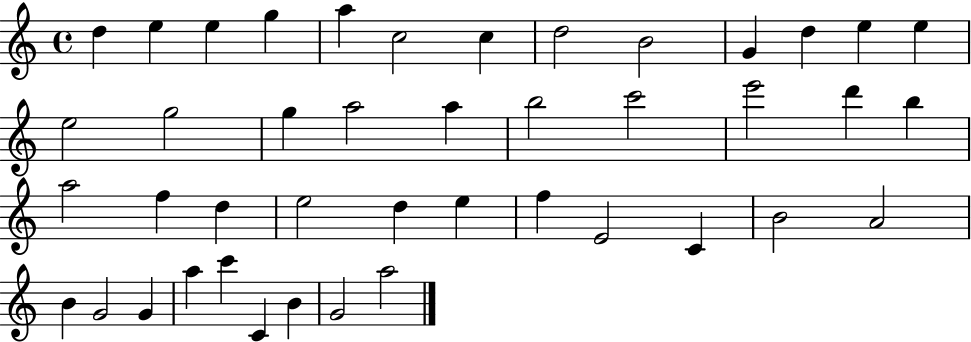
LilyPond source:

{
  \clef treble
  \time 4/4
  \defaultTimeSignature
  \key c \major
  d''4 e''4 e''4 g''4 | a''4 c''2 c''4 | d''2 b'2 | g'4 d''4 e''4 e''4 | \break e''2 g''2 | g''4 a''2 a''4 | b''2 c'''2 | e'''2 d'''4 b''4 | \break a''2 f''4 d''4 | e''2 d''4 e''4 | f''4 e'2 c'4 | b'2 a'2 | \break b'4 g'2 g'4 | a''4 c'''4 c'4 b'4 | g'2 a''2 | \bar "|."
}